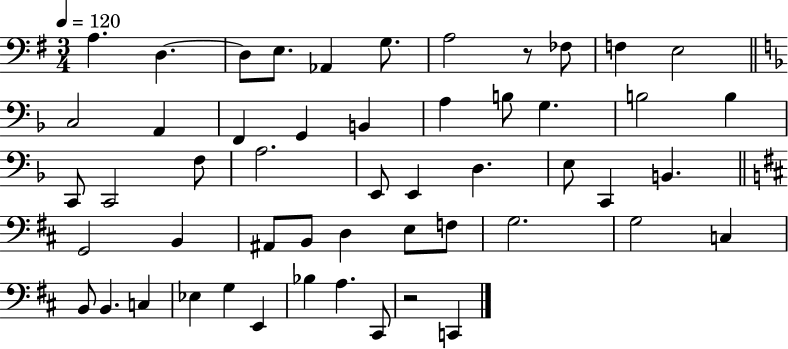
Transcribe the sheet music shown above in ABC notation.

X:1
T:
M:3/4
L:1/8
Q:1/4=120
K:G clef=bass
A,3 D,3- | D, E,3/2 _A,,2 G,3/2 | A,4 z _F, | =F,2 E,4 ||
K:Dm clef=bass
C,4 A,,2 | F,,2 G,,2 =B,,2 | A,2 =B, G,3 | =B,4 =B,2 |
C,, C,,4 F, | A,6 | E,, E,,2 D,3 | E, C,,2 =B,,3 ||
K:D clef=bass
G,,4 B,,2 | ^A,, B,, D,2 E, =F, | G,6 | G,4 =C,2 |
B,, B,,3 =C,2 | _E,2 G,2 =E,,2 | _B,2 A,3 C,, | z4 =C,,2 |]